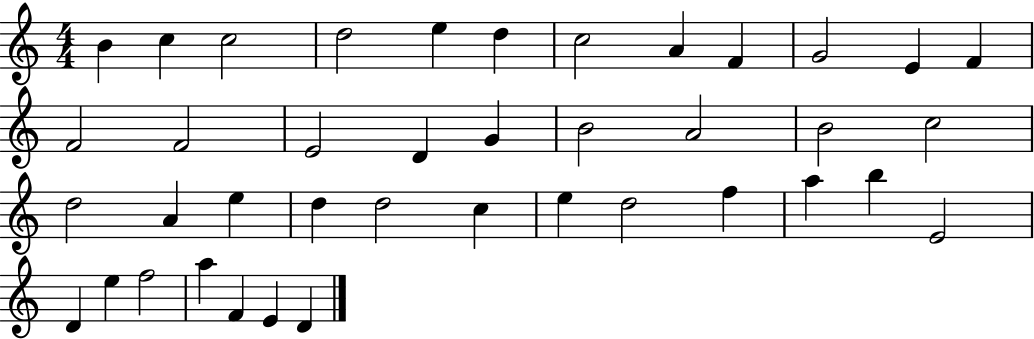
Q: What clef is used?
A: treble